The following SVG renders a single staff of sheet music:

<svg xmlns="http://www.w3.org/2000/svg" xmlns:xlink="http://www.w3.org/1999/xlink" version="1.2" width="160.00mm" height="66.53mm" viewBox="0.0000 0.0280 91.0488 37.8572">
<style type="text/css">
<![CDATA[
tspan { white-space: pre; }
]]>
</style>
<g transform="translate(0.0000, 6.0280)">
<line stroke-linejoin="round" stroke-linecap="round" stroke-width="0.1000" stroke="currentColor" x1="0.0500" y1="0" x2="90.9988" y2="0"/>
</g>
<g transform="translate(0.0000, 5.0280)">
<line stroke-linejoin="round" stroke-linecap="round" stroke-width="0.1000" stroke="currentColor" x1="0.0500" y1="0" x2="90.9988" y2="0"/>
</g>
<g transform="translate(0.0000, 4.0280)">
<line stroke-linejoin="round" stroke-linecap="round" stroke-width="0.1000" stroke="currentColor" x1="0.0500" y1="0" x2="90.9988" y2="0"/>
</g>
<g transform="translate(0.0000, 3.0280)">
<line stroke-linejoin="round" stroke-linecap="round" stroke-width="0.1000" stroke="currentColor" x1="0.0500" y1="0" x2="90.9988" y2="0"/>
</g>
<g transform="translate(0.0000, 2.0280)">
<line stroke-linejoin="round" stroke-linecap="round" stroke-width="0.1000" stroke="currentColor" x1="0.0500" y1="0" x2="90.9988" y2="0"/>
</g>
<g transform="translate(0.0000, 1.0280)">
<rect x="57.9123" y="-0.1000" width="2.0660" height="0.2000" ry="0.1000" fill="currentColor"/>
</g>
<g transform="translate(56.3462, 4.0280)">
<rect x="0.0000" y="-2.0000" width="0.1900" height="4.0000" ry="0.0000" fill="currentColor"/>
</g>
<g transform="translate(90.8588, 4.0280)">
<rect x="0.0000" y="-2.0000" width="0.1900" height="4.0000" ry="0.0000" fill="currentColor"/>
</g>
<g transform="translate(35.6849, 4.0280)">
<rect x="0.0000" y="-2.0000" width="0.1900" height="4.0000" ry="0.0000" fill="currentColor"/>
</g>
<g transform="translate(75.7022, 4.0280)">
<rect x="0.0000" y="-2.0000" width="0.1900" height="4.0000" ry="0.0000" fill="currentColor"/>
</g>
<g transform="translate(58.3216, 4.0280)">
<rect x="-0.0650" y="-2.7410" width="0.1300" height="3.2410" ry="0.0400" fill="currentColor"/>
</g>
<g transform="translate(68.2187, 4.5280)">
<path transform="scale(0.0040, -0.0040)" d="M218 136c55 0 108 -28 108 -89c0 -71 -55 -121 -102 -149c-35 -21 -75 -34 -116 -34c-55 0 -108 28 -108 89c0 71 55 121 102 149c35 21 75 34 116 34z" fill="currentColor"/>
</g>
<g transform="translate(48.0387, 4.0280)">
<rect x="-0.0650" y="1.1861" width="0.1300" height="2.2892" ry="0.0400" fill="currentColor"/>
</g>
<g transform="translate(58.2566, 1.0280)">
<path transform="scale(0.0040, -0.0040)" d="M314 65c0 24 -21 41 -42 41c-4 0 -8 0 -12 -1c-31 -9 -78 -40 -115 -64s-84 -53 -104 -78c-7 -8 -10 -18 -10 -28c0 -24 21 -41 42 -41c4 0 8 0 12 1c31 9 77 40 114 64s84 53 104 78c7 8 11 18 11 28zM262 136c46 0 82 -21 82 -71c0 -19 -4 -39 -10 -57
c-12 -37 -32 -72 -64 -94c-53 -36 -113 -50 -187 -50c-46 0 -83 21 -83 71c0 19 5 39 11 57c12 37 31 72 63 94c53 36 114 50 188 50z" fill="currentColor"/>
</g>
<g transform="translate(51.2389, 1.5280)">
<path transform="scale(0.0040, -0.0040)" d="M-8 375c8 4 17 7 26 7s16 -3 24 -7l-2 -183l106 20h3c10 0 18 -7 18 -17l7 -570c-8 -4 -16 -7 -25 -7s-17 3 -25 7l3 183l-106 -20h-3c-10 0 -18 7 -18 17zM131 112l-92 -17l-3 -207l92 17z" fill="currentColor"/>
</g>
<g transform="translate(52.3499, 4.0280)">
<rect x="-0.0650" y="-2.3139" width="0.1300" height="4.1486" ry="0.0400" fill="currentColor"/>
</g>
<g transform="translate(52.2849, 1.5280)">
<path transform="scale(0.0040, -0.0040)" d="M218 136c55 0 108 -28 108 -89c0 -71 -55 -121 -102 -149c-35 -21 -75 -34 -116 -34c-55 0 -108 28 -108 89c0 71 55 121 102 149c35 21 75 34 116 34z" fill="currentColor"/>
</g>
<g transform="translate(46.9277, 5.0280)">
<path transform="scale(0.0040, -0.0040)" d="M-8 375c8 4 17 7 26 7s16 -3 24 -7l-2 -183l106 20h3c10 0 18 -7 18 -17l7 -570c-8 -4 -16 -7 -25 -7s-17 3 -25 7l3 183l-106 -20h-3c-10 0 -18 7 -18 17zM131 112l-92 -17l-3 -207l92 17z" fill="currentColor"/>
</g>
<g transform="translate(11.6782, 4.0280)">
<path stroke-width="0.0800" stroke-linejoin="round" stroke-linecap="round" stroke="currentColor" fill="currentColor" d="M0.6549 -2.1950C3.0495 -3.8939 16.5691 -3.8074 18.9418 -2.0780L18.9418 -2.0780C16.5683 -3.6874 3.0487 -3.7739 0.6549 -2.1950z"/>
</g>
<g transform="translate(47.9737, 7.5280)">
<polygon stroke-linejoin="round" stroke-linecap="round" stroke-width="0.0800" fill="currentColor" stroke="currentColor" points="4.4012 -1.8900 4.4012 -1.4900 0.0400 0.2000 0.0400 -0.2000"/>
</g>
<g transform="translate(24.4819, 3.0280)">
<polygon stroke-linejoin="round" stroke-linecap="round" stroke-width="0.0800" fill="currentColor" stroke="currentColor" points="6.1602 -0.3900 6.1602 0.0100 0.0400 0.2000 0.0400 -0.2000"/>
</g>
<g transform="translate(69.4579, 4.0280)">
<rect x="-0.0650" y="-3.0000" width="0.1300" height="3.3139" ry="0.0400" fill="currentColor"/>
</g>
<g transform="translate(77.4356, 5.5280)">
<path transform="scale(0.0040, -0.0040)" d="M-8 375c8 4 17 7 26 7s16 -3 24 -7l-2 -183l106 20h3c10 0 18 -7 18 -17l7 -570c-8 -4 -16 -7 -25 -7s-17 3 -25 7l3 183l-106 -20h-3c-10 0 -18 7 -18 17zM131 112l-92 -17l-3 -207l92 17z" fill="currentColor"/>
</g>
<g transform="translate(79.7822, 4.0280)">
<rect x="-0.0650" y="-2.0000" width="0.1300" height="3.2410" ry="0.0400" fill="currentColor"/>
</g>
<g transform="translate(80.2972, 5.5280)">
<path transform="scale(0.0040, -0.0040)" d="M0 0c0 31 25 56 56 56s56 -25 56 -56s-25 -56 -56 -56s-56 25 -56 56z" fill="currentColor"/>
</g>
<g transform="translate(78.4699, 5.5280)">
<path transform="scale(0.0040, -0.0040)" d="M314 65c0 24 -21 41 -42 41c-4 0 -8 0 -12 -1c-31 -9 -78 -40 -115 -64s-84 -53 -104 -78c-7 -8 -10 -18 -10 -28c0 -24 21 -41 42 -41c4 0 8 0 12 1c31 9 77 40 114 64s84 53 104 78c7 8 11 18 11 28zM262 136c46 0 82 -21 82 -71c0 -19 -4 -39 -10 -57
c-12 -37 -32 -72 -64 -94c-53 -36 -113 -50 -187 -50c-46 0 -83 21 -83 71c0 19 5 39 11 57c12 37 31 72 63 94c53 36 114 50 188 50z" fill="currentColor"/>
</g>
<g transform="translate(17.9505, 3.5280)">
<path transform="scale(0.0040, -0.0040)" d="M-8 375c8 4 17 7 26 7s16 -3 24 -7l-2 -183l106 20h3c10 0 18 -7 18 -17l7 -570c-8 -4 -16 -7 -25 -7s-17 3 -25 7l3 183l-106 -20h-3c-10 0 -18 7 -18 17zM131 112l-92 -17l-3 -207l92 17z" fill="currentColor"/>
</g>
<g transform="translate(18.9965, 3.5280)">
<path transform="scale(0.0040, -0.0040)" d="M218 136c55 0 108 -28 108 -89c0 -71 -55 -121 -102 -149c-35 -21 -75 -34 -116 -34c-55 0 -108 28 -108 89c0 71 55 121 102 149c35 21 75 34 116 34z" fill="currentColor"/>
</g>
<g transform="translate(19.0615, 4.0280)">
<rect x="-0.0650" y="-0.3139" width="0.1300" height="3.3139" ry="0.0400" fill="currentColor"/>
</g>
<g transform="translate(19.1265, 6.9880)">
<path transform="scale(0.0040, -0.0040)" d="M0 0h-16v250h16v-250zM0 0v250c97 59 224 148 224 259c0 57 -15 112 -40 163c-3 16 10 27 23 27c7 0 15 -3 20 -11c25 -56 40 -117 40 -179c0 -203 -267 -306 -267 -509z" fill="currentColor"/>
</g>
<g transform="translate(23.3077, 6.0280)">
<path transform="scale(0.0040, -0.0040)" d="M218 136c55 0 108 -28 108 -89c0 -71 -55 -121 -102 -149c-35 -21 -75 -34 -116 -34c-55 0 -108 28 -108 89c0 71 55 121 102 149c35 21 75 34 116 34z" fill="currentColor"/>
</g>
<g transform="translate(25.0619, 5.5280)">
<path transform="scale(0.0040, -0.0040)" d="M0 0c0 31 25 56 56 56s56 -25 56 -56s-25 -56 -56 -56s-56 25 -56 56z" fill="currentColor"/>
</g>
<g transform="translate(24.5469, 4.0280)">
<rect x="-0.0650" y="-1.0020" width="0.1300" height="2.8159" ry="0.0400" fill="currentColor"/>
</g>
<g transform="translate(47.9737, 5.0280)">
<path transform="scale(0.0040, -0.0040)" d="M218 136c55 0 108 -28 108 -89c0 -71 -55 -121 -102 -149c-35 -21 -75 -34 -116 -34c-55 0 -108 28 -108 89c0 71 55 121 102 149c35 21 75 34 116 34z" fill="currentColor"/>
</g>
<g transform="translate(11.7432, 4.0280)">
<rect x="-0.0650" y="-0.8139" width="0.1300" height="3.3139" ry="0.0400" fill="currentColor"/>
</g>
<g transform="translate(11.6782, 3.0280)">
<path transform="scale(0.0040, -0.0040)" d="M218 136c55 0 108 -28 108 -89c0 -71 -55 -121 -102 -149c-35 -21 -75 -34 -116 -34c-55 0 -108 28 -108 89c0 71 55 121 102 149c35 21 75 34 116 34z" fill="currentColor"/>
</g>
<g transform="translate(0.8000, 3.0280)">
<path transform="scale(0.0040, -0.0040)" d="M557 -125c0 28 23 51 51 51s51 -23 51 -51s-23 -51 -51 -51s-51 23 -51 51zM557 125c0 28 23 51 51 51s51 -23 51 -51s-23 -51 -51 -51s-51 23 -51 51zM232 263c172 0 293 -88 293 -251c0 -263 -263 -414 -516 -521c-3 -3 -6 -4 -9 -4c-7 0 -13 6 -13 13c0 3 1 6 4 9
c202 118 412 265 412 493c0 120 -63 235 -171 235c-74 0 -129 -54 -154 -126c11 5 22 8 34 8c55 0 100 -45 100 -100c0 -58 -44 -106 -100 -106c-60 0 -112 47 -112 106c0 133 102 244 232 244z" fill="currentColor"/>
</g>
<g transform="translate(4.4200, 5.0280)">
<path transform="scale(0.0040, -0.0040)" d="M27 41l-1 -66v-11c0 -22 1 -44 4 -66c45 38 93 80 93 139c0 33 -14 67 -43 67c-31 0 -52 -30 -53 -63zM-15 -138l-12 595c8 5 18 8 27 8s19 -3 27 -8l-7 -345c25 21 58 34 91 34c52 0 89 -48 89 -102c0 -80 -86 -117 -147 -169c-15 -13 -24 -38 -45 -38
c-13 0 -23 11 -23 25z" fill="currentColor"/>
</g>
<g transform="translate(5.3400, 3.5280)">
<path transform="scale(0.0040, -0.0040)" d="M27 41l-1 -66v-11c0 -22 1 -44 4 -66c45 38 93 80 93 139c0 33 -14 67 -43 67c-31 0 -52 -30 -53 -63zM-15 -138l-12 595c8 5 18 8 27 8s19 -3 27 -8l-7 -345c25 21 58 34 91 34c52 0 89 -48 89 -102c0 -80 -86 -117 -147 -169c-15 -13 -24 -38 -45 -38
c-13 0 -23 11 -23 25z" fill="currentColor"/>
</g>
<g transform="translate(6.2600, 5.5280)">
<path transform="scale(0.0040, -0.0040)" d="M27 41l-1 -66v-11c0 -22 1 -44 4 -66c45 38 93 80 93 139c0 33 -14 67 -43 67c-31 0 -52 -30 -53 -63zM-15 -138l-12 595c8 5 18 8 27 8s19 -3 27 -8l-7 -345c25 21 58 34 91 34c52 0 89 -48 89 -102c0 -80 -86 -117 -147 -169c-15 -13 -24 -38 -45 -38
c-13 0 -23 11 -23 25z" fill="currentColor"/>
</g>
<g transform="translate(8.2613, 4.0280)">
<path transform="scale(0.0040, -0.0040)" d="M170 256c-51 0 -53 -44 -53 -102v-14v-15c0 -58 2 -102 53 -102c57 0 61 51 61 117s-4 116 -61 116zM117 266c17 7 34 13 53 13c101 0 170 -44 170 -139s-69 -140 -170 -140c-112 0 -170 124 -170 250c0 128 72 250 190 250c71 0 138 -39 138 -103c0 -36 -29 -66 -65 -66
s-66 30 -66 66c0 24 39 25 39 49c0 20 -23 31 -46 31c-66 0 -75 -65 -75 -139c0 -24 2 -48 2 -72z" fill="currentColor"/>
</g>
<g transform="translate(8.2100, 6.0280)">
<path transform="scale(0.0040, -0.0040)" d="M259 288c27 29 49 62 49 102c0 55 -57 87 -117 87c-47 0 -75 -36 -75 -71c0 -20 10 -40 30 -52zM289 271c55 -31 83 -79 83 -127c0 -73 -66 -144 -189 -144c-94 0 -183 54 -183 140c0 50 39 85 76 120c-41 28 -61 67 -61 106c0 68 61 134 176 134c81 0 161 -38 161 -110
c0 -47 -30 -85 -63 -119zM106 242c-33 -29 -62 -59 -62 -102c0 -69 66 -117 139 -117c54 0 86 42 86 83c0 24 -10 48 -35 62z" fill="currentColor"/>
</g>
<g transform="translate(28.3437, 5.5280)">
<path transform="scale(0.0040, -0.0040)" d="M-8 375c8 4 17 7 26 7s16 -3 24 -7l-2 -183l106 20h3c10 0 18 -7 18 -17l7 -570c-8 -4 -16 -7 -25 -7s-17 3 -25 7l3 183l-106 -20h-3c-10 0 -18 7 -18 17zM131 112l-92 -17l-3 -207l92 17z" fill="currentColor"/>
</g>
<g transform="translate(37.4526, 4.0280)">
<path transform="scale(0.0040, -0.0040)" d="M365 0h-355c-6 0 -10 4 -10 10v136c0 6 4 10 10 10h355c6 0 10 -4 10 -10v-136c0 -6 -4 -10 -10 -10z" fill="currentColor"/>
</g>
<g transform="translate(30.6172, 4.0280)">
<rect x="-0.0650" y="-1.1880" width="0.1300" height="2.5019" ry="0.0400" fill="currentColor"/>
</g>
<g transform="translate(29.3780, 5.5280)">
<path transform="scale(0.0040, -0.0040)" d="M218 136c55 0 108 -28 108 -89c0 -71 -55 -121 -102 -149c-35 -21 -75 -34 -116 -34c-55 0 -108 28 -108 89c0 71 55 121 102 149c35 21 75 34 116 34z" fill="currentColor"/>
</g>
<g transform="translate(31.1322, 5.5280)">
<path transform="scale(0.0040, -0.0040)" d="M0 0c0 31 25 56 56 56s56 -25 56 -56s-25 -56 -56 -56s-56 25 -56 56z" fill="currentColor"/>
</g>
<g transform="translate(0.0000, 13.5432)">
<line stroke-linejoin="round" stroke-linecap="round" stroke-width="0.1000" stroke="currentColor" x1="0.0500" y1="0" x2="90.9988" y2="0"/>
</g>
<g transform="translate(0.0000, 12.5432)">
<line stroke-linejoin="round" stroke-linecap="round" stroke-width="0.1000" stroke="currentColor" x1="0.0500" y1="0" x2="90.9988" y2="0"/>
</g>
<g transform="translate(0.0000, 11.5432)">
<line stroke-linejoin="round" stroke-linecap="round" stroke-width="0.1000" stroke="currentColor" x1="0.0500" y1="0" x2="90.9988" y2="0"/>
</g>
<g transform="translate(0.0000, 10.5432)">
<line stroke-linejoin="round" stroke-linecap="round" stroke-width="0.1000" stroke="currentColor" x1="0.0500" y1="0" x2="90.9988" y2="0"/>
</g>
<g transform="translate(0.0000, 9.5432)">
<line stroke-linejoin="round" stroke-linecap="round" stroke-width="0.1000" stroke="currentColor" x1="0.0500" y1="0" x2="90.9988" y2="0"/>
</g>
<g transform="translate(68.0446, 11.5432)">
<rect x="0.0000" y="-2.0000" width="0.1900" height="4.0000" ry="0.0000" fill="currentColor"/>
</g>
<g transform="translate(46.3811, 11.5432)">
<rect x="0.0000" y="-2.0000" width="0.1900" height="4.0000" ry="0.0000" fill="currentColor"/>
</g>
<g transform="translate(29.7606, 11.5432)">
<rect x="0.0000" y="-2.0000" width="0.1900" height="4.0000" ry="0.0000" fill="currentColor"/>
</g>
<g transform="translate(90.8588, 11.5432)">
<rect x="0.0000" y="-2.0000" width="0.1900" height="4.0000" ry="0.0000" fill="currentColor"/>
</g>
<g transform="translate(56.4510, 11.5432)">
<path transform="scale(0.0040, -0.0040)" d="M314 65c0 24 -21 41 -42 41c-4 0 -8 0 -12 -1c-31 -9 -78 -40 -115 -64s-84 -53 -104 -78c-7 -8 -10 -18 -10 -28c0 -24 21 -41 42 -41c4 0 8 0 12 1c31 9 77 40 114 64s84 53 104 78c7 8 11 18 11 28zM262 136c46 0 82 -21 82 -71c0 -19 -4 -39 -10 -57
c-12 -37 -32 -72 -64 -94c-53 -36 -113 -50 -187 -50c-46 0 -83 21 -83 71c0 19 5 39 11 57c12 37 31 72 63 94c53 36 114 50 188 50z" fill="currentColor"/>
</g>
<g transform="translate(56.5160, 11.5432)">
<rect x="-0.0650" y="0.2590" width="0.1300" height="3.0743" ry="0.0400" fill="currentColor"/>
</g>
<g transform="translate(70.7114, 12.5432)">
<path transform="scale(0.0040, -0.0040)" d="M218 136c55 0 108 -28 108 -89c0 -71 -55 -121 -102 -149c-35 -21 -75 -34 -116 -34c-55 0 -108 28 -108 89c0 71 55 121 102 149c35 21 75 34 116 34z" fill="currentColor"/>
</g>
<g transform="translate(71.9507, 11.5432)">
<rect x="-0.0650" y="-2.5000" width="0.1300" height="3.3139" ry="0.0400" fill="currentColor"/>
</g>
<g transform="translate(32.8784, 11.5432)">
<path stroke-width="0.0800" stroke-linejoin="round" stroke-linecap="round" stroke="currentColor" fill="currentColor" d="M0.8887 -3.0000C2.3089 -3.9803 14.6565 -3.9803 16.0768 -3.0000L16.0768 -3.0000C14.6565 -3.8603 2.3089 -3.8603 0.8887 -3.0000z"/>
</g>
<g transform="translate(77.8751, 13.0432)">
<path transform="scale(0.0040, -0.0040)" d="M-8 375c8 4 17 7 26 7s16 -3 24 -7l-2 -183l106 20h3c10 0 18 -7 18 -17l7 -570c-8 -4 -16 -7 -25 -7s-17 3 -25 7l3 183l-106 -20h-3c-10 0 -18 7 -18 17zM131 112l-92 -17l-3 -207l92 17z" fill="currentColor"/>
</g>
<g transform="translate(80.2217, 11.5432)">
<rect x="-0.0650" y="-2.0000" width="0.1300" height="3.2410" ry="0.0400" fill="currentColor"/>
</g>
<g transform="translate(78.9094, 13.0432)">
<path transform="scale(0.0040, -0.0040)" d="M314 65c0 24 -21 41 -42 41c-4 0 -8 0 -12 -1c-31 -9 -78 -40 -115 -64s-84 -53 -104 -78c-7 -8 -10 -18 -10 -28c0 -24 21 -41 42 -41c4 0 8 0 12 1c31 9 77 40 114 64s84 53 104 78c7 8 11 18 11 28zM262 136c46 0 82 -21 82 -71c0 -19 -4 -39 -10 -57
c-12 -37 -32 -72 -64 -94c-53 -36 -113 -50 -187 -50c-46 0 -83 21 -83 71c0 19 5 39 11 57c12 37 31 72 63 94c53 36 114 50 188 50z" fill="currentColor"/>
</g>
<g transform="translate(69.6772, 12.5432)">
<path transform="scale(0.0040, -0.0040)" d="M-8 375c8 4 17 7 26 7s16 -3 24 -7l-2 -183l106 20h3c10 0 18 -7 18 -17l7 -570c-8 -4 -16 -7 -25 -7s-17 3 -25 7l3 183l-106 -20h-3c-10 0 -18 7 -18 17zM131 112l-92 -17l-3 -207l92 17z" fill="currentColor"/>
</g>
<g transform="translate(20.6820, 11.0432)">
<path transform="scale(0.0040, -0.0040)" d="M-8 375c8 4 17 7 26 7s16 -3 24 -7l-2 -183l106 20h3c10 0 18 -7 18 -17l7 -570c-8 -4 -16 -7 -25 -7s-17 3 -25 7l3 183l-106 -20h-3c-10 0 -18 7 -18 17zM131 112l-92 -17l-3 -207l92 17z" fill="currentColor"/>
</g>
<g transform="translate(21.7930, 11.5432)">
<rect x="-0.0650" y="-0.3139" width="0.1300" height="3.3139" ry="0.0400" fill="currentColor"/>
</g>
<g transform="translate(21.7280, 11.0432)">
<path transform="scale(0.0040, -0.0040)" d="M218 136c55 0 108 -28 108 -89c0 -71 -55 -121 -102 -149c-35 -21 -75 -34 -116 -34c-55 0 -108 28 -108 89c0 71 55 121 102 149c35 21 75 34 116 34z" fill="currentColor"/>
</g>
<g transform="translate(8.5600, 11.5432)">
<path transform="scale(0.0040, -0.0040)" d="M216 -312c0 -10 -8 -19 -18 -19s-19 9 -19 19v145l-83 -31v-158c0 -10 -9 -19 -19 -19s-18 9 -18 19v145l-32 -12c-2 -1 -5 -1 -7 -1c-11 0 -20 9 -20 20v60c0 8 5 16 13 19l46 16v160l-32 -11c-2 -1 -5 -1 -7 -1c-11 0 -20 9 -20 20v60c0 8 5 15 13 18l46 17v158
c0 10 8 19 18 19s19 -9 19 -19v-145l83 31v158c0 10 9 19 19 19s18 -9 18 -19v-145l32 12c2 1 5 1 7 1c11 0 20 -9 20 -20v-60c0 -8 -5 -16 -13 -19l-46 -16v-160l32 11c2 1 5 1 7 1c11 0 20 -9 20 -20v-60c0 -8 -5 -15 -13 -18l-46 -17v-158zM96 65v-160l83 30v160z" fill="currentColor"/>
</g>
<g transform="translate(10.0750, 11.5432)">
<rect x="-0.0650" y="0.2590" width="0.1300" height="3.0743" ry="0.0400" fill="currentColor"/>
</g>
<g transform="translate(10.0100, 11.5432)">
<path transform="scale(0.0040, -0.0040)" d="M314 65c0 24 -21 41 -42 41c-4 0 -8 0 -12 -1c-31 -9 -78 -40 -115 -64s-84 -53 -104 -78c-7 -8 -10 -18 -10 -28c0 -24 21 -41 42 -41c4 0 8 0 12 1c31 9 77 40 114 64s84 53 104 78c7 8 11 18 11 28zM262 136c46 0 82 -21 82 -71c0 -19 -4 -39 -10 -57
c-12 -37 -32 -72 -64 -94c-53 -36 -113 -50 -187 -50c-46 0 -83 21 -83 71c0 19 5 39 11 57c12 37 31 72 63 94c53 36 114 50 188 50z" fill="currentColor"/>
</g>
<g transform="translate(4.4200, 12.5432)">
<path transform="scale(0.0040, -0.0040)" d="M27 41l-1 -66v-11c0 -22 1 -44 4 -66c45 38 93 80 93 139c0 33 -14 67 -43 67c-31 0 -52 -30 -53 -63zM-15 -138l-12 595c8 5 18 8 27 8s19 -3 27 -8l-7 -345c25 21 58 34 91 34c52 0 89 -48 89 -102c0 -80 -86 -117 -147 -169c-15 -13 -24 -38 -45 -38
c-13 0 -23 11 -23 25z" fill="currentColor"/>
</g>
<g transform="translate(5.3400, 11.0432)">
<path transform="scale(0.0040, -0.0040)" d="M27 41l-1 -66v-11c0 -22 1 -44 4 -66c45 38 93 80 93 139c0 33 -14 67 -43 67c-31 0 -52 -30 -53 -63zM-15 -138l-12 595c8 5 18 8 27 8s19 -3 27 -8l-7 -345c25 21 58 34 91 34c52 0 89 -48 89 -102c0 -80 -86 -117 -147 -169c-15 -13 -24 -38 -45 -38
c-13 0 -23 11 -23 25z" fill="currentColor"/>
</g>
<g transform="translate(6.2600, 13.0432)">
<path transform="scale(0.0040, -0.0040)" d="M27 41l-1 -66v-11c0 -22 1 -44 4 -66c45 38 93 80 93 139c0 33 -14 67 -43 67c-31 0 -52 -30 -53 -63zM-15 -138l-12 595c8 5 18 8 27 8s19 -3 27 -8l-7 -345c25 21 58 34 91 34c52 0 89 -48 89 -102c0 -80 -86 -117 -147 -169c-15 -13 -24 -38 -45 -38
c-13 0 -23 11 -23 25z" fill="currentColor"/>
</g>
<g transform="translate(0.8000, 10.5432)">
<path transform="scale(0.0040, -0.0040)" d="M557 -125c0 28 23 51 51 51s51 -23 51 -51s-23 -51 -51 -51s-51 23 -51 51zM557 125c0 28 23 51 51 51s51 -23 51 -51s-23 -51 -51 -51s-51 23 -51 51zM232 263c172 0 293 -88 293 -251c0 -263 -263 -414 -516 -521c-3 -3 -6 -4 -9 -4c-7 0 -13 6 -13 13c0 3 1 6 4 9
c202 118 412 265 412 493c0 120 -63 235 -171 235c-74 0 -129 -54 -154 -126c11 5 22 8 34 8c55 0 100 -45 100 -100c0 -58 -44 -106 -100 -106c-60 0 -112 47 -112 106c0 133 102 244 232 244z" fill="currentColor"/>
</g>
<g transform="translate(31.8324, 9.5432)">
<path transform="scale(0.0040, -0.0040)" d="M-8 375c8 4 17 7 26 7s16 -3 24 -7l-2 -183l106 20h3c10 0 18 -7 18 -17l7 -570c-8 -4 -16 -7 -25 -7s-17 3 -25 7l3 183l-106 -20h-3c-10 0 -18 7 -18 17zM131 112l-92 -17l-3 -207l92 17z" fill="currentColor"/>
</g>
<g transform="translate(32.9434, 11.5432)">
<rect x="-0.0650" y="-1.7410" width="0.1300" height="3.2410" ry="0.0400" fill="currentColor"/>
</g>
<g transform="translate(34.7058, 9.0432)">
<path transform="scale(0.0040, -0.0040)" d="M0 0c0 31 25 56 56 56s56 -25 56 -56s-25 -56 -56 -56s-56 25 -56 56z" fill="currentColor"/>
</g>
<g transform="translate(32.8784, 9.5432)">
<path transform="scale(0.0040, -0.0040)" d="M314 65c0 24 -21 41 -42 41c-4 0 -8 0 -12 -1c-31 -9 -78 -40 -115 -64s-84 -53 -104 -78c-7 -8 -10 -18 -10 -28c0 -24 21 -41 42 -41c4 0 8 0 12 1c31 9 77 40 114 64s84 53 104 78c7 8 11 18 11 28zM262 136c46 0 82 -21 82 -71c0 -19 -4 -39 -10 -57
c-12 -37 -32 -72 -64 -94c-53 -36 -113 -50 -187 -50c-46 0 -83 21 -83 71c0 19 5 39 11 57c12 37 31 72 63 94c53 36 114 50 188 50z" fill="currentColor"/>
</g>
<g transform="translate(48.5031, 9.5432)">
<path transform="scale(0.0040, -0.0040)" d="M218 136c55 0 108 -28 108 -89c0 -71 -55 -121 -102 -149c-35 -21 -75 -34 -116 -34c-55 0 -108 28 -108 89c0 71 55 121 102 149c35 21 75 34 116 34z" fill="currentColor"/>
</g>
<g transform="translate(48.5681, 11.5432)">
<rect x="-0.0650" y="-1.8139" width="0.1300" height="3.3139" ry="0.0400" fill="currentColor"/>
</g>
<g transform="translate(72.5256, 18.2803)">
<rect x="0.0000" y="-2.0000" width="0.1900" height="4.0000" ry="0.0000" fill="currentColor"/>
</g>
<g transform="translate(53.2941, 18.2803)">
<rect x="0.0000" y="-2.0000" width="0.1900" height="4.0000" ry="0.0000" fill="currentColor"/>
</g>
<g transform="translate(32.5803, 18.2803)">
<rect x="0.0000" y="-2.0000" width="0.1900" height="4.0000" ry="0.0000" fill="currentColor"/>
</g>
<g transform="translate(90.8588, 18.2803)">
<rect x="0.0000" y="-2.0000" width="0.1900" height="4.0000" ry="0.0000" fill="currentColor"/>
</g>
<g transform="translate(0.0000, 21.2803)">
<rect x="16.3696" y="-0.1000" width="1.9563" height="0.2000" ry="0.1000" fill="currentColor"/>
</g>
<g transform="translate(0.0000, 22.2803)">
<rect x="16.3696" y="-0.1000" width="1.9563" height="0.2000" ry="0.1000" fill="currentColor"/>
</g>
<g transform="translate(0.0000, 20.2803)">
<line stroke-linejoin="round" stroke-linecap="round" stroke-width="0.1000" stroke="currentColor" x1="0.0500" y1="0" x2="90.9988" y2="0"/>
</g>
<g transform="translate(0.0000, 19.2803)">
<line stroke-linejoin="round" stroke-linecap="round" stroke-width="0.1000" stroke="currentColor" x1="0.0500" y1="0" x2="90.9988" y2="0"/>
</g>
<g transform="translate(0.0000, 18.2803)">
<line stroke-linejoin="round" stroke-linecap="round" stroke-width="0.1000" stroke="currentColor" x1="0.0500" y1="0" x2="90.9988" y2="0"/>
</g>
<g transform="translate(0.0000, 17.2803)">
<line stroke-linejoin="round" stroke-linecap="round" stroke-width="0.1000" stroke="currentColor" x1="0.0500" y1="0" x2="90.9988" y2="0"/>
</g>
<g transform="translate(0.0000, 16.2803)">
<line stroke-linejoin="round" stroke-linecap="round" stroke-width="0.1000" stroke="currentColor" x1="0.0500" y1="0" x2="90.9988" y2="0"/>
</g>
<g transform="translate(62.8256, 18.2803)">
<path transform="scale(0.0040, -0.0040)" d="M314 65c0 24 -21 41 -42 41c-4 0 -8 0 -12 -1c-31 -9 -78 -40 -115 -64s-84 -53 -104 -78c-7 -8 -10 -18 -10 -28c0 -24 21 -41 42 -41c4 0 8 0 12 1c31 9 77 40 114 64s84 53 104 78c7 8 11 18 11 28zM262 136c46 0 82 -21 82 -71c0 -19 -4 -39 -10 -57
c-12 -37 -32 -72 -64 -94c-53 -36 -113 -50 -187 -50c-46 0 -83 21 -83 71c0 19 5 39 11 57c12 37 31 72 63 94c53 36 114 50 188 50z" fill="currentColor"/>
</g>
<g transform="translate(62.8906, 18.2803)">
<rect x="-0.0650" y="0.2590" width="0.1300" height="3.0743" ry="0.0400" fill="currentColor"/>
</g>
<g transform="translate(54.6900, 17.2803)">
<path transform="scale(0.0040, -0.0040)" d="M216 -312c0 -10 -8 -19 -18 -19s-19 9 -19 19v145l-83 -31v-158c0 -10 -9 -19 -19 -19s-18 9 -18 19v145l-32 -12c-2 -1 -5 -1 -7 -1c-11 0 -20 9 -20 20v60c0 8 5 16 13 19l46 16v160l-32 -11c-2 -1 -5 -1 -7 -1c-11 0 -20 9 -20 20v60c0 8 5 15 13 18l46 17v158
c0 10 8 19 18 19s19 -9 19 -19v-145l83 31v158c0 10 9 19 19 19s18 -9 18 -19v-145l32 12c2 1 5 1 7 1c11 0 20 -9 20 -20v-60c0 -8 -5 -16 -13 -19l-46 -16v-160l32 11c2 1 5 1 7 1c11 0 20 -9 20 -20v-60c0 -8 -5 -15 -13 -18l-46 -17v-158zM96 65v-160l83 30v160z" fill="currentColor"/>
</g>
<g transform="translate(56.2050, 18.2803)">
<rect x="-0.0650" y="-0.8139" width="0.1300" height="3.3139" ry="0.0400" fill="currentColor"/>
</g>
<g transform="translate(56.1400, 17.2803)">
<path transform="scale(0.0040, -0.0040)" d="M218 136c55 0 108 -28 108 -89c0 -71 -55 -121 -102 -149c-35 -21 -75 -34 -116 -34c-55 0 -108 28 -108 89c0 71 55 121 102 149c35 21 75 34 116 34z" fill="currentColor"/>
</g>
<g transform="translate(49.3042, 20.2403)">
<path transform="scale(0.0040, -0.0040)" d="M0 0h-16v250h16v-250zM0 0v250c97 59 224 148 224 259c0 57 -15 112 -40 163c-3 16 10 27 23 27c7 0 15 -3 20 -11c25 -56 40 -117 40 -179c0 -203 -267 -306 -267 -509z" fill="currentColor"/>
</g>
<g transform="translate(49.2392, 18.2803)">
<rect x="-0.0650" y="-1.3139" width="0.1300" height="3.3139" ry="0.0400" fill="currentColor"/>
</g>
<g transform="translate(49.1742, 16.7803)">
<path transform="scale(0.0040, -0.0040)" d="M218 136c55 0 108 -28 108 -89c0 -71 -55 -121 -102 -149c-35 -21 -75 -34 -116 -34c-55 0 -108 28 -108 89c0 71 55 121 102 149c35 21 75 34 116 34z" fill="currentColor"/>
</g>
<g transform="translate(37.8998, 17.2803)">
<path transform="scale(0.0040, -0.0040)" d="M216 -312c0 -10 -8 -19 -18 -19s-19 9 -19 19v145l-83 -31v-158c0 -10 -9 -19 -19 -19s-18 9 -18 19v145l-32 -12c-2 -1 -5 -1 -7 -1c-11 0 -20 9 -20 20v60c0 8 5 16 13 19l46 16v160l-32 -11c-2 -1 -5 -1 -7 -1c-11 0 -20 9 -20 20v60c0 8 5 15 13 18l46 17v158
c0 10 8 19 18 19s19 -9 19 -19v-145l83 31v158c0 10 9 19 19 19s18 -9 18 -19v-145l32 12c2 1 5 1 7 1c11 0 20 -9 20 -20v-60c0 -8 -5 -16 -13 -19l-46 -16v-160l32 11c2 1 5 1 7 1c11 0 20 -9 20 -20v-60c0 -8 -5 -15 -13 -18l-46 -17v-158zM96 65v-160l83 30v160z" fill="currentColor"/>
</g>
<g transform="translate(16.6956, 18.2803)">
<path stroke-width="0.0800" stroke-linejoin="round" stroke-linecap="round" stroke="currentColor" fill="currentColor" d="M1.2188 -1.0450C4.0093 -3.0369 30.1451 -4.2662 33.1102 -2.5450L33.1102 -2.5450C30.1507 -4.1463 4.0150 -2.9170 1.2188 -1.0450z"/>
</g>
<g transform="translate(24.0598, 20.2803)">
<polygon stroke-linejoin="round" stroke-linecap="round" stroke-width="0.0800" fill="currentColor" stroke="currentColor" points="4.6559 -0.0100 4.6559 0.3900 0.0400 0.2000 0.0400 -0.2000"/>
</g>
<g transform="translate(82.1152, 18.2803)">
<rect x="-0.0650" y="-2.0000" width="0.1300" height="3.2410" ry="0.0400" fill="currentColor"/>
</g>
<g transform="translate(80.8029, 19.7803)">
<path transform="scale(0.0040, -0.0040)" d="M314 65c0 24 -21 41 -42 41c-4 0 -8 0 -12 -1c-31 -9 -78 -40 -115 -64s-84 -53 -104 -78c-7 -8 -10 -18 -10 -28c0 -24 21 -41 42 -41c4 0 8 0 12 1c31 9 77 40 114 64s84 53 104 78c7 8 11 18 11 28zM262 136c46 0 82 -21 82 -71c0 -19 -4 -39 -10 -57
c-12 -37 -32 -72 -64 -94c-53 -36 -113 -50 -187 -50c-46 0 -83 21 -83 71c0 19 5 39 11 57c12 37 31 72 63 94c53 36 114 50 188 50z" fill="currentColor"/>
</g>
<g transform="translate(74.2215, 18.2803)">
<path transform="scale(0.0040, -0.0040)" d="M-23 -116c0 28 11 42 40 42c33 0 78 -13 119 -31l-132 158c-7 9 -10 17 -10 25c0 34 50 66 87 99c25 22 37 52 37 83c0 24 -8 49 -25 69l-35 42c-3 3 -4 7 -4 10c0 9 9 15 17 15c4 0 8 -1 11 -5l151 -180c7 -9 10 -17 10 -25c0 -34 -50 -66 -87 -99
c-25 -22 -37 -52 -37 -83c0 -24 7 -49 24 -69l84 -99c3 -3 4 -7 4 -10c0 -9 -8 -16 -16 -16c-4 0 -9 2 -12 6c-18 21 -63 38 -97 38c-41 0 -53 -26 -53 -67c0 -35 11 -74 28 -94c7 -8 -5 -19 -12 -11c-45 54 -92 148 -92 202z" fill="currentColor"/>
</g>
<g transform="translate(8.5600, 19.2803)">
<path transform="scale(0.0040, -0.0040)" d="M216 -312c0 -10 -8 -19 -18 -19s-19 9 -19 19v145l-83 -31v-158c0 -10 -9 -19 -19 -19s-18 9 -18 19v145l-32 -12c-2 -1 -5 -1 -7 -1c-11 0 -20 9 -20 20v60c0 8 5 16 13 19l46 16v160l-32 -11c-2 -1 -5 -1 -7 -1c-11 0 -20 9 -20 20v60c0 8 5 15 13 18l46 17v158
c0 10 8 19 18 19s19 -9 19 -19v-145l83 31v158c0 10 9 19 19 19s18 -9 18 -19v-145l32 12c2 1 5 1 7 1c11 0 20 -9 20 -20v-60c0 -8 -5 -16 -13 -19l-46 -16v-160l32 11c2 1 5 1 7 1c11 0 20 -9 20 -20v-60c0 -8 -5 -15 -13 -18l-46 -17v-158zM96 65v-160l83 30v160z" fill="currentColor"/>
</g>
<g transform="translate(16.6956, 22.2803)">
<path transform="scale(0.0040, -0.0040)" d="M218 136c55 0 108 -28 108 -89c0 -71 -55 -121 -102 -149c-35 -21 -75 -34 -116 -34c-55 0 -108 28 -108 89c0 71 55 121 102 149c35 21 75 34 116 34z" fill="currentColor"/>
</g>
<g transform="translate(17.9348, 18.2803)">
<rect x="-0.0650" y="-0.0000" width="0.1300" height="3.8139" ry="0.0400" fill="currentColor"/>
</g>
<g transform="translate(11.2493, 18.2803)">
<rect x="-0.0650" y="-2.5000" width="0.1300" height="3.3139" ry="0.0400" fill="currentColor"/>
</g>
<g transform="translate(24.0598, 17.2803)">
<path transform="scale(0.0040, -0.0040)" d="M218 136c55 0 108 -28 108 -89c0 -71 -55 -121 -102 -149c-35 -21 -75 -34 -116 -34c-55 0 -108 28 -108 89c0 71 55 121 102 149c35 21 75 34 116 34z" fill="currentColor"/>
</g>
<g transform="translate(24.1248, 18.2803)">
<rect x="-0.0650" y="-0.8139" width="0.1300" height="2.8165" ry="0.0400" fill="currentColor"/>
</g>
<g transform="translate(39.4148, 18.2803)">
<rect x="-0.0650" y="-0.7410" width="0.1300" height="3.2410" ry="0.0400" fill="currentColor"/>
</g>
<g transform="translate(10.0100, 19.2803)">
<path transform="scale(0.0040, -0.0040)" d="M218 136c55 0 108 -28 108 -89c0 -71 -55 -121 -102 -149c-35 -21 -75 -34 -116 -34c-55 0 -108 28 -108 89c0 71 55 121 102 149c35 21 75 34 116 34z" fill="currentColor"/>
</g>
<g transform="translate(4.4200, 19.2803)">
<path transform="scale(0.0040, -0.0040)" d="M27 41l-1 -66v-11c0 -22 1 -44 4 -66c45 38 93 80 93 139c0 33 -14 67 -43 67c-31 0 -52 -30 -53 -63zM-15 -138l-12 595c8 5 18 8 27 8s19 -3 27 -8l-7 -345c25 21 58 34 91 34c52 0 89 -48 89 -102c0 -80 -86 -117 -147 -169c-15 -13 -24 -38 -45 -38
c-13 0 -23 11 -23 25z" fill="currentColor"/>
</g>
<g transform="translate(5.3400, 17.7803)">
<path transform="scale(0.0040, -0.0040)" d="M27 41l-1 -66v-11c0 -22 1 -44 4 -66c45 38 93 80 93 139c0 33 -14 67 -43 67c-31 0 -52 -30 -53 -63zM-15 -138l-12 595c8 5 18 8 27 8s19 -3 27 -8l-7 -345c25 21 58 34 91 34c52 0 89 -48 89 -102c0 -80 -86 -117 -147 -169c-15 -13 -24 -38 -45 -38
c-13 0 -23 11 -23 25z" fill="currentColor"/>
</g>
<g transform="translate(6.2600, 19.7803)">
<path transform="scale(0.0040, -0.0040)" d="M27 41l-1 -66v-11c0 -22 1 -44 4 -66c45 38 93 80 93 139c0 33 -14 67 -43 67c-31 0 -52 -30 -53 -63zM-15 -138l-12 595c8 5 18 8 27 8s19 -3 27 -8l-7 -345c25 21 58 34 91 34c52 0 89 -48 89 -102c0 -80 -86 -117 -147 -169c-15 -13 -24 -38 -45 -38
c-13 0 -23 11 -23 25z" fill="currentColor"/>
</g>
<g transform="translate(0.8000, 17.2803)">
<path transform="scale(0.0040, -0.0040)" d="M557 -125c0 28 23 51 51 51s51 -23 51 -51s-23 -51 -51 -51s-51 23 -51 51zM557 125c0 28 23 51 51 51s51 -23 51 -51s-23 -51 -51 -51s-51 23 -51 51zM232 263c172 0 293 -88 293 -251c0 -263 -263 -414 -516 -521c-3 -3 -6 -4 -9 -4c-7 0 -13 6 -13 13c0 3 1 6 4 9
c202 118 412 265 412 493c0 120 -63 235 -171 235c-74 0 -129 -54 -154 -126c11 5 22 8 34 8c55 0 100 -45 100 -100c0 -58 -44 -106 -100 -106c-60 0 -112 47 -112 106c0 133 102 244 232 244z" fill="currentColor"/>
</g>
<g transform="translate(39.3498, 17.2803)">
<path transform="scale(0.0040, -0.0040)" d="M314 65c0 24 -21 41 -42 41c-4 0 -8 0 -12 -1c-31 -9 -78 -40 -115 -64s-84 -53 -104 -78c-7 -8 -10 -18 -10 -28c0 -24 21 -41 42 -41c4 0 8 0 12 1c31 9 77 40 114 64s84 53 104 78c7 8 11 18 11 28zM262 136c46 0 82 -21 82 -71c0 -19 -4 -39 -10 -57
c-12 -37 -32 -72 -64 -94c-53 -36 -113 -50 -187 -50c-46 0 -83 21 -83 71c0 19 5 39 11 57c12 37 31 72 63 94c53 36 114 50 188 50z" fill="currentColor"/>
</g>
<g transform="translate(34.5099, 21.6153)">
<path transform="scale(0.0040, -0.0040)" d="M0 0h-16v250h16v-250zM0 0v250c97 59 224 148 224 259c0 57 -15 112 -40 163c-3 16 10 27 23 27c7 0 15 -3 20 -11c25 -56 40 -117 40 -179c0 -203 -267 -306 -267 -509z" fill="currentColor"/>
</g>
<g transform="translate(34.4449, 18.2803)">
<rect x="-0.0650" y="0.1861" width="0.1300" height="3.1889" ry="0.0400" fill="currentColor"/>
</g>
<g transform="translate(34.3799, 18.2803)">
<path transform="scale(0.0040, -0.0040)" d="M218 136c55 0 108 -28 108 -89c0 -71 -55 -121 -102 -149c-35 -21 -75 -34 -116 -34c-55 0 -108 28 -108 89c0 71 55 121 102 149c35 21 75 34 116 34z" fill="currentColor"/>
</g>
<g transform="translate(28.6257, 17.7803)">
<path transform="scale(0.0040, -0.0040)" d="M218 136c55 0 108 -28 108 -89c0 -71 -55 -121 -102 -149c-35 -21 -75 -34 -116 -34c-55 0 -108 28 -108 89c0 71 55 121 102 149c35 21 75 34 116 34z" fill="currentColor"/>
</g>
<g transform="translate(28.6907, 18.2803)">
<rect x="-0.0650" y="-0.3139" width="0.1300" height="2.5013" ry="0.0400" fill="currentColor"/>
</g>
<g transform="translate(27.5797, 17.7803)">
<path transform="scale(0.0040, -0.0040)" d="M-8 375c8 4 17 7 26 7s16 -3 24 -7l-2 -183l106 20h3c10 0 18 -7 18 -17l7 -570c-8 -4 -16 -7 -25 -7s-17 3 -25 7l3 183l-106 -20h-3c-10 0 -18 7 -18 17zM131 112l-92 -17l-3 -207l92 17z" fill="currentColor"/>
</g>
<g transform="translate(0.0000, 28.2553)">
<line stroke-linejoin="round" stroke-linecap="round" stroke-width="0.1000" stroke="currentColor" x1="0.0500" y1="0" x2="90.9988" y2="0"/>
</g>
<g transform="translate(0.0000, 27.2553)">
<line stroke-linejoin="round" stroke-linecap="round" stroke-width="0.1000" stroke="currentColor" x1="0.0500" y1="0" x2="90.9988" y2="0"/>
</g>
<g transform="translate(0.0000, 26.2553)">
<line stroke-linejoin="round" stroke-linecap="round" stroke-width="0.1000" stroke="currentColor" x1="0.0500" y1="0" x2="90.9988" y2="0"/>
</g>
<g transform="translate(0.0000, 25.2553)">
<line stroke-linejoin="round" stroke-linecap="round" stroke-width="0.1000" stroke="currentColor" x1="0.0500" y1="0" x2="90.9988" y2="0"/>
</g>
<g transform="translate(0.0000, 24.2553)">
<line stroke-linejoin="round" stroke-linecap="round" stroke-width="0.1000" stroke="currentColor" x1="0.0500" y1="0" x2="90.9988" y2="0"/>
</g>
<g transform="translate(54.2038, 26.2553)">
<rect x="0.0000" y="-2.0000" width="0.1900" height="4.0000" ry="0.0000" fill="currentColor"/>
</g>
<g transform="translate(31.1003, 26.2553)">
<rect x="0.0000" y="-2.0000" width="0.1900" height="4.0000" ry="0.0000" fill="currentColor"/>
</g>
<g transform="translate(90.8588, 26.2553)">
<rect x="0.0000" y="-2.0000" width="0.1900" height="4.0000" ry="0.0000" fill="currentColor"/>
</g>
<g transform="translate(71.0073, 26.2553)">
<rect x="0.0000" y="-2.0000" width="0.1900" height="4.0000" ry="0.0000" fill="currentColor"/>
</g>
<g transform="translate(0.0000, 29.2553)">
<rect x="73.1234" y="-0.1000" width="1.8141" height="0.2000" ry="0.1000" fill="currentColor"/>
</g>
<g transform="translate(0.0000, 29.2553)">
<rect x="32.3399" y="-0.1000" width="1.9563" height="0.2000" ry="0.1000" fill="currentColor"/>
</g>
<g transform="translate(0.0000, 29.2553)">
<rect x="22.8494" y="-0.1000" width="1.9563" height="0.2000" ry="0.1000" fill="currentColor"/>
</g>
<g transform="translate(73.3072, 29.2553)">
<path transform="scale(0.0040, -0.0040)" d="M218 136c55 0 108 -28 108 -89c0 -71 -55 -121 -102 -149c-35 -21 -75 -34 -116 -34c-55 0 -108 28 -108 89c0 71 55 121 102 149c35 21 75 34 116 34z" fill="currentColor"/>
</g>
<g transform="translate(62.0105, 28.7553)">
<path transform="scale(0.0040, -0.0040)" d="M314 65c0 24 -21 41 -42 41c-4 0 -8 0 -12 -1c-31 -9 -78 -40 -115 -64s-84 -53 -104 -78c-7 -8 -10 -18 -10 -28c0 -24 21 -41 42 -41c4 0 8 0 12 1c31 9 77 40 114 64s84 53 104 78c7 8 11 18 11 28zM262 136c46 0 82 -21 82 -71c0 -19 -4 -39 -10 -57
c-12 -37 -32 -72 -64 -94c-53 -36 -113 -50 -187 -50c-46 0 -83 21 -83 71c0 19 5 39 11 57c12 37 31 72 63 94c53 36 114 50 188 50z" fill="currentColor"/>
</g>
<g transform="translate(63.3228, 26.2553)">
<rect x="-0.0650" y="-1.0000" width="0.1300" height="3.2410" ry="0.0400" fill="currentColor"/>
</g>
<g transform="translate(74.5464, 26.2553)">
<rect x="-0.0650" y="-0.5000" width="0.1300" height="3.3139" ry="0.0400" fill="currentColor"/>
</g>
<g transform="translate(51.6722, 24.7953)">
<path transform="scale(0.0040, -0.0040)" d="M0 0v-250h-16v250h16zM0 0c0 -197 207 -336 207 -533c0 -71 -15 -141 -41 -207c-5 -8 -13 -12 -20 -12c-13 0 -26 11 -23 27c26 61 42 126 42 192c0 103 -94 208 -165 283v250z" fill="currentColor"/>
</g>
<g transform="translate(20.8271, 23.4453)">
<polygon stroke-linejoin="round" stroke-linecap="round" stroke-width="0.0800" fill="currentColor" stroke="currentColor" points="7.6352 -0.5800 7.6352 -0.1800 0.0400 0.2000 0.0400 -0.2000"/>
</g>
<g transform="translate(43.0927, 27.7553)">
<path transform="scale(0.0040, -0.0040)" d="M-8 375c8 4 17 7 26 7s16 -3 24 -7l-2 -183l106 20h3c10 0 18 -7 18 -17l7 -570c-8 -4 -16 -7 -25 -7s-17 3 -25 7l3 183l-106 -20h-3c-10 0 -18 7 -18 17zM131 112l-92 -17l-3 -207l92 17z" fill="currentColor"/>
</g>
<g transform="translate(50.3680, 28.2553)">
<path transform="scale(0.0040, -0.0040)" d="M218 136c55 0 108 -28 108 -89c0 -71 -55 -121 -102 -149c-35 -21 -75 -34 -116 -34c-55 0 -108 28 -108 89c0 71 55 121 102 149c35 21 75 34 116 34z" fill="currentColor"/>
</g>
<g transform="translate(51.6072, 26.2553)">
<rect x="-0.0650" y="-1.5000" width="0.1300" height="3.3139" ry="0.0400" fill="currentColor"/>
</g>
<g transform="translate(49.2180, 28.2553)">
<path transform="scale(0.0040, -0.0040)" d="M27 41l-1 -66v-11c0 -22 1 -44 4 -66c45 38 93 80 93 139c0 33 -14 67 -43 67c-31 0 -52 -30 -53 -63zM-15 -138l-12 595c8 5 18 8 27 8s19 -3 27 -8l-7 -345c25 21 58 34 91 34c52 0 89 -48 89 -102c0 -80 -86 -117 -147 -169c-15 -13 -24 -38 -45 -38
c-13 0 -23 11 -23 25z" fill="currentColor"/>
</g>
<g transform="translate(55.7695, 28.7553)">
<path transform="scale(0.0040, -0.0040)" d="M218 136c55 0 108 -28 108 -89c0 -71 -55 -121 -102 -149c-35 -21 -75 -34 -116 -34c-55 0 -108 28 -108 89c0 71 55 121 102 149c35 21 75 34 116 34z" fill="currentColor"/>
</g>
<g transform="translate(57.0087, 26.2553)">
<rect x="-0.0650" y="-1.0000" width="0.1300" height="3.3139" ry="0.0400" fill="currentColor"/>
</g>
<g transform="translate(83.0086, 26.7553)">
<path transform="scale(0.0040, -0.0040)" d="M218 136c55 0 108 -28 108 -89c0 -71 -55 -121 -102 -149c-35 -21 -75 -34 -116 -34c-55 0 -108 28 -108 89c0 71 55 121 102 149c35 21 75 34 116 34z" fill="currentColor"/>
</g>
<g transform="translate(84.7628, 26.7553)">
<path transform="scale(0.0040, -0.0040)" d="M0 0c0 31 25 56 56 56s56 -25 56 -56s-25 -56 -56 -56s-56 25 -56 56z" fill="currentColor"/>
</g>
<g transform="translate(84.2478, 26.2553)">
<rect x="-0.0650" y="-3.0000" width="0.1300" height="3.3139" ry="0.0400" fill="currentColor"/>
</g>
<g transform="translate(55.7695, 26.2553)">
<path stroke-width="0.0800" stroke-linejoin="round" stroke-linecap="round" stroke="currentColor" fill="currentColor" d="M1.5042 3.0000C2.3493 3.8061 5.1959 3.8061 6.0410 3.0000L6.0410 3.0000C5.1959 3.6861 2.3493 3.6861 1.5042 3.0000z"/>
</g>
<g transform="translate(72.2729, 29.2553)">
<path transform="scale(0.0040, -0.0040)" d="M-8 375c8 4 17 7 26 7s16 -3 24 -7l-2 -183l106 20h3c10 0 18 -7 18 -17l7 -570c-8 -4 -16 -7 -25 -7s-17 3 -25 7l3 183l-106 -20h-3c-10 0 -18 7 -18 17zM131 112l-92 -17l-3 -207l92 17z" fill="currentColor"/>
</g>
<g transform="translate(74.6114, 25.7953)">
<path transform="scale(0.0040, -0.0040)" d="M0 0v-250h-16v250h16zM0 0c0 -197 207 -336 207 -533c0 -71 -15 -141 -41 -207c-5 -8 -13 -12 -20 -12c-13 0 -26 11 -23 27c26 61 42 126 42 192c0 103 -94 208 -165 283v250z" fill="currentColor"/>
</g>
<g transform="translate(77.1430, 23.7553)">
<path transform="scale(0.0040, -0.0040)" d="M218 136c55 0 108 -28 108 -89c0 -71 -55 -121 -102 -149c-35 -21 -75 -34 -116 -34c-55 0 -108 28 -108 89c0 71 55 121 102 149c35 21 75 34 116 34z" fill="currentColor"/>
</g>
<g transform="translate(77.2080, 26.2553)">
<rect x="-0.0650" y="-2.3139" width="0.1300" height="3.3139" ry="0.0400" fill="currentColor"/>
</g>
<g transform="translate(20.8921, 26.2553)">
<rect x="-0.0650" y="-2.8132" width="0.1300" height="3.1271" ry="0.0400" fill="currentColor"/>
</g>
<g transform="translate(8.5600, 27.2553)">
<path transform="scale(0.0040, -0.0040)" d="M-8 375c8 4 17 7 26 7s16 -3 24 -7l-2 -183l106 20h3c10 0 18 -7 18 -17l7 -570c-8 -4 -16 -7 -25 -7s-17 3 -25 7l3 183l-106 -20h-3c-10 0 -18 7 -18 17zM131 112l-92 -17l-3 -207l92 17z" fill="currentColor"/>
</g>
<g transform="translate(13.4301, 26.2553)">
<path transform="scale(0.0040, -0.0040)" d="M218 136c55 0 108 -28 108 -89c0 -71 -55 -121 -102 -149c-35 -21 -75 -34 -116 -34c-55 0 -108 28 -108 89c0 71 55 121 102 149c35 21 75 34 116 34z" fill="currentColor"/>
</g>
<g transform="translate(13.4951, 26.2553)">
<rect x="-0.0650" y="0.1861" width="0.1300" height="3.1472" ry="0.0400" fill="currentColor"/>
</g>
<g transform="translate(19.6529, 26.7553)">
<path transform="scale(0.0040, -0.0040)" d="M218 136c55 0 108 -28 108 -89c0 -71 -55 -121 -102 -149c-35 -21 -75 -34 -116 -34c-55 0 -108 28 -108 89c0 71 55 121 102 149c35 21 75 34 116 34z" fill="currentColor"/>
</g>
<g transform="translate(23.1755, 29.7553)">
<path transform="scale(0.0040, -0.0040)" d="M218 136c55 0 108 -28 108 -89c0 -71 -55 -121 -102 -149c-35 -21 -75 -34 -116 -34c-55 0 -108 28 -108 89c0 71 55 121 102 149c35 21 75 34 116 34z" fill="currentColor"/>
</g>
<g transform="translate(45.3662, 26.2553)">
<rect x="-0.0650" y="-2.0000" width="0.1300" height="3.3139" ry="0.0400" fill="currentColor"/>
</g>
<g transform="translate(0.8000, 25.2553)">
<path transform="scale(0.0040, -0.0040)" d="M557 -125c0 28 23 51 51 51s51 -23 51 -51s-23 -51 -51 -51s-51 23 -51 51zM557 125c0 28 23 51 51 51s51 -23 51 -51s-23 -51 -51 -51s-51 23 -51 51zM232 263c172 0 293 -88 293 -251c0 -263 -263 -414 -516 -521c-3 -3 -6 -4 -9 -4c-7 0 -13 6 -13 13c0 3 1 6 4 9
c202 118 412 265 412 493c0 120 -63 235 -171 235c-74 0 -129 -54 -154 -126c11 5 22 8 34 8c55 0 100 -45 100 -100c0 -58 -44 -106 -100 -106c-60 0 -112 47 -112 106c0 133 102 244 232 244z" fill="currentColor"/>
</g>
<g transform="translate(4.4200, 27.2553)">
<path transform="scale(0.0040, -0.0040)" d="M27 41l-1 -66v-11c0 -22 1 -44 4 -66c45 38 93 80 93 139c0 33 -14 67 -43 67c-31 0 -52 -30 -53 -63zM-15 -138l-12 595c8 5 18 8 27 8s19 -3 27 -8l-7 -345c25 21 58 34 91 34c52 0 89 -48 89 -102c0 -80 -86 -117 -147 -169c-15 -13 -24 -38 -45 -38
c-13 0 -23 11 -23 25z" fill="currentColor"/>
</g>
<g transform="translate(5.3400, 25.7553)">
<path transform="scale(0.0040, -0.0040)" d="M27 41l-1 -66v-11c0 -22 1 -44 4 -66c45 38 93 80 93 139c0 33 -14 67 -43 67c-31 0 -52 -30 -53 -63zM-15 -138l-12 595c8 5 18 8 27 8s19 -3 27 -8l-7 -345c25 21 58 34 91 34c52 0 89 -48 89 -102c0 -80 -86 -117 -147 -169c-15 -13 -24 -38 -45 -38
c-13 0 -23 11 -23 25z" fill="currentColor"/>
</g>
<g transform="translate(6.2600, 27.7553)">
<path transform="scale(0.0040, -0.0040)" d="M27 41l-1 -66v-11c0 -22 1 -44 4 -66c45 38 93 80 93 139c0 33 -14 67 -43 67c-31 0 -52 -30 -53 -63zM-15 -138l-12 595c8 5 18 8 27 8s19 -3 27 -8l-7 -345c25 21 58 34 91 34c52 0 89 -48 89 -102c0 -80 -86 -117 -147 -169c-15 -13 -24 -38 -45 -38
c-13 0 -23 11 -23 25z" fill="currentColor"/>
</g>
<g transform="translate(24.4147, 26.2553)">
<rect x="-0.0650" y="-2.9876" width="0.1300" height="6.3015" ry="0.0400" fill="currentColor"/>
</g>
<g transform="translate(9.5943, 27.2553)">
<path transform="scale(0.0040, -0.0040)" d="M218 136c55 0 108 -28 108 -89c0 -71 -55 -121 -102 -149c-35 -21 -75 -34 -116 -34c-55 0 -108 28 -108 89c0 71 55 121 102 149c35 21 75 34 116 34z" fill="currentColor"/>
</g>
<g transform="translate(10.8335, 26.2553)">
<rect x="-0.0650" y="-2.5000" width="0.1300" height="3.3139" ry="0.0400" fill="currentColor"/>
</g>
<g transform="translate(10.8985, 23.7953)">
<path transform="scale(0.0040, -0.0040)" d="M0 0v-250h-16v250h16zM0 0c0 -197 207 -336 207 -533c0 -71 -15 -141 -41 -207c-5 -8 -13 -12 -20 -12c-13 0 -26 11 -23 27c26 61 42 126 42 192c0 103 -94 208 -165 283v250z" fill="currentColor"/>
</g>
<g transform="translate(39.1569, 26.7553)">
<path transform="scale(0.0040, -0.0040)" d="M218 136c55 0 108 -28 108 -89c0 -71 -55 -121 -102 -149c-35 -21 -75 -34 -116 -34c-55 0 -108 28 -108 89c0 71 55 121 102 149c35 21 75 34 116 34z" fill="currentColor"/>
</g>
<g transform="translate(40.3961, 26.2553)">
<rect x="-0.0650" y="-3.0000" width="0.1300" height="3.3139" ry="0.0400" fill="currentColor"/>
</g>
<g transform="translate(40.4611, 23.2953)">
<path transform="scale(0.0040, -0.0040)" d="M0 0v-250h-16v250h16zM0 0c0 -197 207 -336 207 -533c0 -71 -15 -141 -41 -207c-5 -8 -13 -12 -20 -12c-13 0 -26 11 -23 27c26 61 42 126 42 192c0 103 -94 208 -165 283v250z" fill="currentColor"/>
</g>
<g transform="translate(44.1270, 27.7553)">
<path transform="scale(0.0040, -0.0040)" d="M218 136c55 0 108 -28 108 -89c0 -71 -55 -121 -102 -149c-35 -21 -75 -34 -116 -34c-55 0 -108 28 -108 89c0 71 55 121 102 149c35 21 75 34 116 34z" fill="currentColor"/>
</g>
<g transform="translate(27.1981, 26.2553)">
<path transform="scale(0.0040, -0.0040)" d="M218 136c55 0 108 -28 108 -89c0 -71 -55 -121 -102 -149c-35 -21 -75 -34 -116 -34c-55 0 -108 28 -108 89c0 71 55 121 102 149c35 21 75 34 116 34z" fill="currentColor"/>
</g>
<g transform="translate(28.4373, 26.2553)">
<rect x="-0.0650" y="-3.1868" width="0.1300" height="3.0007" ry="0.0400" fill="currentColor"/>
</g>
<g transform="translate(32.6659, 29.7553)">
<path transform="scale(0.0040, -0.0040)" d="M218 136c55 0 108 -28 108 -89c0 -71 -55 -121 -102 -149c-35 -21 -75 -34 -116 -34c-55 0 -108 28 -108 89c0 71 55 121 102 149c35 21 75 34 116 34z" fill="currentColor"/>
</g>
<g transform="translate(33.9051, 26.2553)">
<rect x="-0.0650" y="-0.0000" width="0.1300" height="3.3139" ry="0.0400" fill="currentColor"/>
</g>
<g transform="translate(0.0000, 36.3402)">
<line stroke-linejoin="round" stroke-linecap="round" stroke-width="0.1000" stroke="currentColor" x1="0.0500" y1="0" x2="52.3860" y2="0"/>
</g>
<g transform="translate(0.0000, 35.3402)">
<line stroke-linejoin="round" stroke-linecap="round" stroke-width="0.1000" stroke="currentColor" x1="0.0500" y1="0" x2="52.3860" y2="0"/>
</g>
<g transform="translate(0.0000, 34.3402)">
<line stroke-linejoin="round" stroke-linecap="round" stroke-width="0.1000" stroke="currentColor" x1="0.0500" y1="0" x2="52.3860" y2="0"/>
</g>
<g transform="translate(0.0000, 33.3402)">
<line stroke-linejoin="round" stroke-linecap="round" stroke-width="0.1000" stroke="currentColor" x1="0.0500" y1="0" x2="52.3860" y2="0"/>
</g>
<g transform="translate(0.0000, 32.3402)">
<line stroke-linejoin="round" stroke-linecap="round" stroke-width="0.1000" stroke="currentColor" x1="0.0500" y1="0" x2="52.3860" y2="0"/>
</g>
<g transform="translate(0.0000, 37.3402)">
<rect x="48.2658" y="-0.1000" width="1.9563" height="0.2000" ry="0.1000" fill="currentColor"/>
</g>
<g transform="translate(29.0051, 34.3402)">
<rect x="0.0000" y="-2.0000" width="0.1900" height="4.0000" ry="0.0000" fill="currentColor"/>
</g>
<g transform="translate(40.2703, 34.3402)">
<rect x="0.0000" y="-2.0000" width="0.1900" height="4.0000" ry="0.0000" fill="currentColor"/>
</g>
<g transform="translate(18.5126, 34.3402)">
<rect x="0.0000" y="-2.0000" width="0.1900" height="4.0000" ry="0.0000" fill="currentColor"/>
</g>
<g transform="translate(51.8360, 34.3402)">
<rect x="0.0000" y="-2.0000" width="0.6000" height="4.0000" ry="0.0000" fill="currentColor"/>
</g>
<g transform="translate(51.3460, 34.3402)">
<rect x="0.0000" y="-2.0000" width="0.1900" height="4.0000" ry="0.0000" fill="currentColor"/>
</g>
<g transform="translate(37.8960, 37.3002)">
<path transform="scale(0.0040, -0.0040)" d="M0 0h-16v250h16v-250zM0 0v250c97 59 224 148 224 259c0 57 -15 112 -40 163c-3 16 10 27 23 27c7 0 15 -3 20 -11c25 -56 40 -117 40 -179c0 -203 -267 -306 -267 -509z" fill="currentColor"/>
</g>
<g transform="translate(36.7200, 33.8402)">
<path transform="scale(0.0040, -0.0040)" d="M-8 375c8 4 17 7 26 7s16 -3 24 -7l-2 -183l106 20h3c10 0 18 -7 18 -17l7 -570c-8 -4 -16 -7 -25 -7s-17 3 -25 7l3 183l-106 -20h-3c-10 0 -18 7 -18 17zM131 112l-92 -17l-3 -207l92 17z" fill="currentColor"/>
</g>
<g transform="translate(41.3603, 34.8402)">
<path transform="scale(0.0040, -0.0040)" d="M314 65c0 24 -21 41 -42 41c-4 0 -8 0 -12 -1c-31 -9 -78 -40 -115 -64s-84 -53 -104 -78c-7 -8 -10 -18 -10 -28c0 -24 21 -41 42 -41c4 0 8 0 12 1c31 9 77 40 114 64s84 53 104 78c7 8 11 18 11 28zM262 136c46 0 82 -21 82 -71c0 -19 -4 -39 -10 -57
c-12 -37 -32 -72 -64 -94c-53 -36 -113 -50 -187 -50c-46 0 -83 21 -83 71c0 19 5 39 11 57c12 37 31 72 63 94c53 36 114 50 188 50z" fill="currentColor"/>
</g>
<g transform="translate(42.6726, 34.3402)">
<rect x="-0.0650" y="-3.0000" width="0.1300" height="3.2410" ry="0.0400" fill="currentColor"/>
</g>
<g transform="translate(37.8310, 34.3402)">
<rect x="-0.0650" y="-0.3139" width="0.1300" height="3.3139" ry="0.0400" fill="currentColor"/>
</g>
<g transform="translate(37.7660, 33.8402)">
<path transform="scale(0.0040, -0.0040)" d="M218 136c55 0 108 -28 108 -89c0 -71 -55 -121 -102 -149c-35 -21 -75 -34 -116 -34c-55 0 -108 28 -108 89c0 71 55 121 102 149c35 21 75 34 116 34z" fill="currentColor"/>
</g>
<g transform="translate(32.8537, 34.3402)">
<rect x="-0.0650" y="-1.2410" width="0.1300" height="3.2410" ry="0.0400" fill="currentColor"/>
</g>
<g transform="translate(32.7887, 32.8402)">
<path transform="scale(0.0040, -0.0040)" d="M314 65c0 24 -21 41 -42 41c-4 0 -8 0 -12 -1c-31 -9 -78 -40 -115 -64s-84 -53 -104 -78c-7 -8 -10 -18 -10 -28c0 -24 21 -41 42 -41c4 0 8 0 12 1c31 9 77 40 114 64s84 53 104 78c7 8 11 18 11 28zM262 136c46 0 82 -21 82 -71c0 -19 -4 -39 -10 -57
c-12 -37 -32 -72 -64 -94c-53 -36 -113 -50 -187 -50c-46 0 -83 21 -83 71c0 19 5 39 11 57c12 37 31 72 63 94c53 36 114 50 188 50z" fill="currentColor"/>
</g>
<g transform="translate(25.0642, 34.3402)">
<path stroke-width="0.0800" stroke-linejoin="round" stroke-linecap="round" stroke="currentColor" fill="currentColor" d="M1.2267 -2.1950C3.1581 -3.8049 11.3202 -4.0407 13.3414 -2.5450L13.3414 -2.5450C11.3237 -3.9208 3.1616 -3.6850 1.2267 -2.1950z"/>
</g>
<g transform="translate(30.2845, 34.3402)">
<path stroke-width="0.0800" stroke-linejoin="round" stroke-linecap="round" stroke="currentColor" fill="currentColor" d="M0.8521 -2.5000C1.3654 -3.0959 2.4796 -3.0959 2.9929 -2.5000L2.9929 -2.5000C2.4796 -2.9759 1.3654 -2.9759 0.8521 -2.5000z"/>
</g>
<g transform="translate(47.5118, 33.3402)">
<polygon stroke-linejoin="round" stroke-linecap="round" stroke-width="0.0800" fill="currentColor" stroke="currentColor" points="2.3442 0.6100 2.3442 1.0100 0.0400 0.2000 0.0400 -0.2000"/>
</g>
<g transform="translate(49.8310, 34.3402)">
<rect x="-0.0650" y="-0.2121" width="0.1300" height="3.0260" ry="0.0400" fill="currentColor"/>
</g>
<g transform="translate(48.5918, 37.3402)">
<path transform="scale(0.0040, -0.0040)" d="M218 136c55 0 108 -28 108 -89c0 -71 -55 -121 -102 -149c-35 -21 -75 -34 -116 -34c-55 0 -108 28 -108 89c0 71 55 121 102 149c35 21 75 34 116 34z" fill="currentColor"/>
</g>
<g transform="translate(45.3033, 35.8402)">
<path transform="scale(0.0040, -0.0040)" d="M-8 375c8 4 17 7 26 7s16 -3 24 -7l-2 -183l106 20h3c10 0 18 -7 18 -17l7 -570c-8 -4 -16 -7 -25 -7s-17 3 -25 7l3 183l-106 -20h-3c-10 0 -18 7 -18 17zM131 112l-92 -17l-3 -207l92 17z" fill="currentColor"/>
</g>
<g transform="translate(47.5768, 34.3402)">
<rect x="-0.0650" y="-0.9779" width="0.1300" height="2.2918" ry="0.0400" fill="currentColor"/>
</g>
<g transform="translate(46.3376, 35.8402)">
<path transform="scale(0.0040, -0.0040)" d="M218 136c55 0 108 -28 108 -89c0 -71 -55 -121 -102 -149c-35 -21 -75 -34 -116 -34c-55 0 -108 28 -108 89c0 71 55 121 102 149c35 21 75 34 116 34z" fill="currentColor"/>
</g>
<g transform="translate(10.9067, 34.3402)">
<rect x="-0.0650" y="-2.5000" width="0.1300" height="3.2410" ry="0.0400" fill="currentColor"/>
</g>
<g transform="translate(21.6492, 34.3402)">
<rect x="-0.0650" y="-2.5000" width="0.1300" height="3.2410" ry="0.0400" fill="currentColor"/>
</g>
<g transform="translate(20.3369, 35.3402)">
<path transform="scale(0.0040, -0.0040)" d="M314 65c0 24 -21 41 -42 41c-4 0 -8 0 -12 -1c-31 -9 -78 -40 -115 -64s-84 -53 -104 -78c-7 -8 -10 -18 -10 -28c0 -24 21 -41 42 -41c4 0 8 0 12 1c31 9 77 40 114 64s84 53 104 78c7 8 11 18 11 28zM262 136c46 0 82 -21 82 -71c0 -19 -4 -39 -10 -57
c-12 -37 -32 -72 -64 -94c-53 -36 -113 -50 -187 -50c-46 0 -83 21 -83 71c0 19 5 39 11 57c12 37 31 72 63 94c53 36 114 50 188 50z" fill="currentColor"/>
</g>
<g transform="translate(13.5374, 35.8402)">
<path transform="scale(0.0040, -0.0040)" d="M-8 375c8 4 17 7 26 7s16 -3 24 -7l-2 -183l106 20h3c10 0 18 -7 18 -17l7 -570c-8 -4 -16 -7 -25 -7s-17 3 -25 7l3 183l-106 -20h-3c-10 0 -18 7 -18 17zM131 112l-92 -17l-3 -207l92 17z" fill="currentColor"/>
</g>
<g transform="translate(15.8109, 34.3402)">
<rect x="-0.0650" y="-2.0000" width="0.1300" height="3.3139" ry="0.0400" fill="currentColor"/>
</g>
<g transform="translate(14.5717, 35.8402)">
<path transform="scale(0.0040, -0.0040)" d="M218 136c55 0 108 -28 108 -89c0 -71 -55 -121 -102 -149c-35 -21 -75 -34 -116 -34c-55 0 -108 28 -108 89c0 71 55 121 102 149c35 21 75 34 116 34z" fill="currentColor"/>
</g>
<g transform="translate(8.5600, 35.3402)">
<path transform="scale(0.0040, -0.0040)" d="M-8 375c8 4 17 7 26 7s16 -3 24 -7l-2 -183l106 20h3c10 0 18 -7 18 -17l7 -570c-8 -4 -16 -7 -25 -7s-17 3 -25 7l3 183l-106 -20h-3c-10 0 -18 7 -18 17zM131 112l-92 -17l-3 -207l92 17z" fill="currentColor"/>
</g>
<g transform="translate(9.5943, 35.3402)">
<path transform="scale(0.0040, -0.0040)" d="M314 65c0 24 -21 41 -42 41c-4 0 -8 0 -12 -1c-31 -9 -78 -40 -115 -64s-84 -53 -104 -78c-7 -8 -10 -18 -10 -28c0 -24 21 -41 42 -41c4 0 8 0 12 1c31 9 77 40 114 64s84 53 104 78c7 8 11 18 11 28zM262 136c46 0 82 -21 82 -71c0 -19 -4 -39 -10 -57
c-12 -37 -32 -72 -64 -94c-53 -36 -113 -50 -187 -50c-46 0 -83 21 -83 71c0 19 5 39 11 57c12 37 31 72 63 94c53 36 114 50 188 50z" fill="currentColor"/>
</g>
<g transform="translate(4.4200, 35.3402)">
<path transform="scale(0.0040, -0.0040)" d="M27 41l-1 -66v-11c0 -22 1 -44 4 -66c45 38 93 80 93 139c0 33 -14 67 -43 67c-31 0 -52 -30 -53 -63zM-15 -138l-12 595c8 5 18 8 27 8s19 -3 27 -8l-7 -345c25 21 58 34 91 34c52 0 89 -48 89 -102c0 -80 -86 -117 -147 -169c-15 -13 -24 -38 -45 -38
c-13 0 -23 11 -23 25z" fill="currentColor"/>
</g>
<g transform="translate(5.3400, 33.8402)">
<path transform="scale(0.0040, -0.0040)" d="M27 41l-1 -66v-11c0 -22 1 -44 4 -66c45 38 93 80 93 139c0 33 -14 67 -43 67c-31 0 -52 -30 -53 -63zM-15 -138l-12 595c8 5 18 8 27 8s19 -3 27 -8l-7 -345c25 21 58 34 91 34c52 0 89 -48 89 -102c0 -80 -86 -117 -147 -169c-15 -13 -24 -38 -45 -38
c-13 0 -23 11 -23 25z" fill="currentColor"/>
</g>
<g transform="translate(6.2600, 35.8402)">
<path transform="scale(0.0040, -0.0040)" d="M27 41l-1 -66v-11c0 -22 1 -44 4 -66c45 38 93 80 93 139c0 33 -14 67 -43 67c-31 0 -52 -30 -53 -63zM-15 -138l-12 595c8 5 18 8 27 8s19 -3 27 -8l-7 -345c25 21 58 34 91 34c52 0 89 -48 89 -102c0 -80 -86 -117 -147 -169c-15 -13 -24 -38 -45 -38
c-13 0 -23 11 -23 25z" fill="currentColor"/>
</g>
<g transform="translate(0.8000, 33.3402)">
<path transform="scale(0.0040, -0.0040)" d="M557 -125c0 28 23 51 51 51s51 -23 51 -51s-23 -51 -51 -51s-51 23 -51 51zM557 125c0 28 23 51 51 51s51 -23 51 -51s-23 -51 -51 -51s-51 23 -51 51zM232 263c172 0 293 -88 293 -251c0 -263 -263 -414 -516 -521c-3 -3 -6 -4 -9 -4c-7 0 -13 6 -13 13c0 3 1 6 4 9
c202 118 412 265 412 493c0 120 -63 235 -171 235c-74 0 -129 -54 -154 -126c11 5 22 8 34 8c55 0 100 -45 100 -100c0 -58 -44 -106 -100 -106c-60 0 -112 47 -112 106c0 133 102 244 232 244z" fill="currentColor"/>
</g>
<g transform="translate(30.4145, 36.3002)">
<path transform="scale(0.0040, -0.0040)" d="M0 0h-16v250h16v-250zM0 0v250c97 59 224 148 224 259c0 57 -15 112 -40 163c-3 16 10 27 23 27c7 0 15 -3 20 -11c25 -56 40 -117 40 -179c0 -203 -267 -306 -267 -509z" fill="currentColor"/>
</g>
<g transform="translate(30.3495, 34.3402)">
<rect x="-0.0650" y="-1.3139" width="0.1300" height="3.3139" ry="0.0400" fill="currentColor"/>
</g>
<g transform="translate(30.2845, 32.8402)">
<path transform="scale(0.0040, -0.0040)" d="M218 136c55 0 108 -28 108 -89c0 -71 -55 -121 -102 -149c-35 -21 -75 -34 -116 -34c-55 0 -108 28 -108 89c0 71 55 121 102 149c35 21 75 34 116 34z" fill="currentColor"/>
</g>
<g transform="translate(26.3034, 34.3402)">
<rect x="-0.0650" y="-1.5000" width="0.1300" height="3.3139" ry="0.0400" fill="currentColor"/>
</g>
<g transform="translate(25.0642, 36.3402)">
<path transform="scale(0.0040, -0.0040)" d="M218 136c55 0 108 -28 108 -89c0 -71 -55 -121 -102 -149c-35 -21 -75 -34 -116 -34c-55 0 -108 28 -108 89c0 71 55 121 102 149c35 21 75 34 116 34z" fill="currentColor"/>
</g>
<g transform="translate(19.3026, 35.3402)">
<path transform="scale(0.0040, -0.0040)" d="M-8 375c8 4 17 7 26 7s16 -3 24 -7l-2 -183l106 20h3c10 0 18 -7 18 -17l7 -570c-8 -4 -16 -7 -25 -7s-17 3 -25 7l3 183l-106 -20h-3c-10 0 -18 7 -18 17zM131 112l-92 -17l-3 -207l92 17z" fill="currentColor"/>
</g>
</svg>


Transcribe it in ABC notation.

X:1
T:
M:6/8
L:1/8
K:Eb clef=bass
(F,2 =E, G,,3/2 =A,,3/2) | z4 =B,, =B, | C4 C,2 | =A,,6 |
^D,4 =E,2 | =A,6- | =A,2 D,4 | =B,,2 =A,,4 |
^B,,2 (C,,2 F, =E, | D, ^F,4 G,) | ^F,2 D,4 | z2 A,,4 |
=B,, D,2 C, D,, D, | D,,2 C, =A,,2 _G,, | F,,2- F,,4 | =E,, B,2 C,3 |
=B,,4 =A,,2 | =B,,4 (G,,2 | G,- G,4 =E,) | C,4 =A,, E,, |]